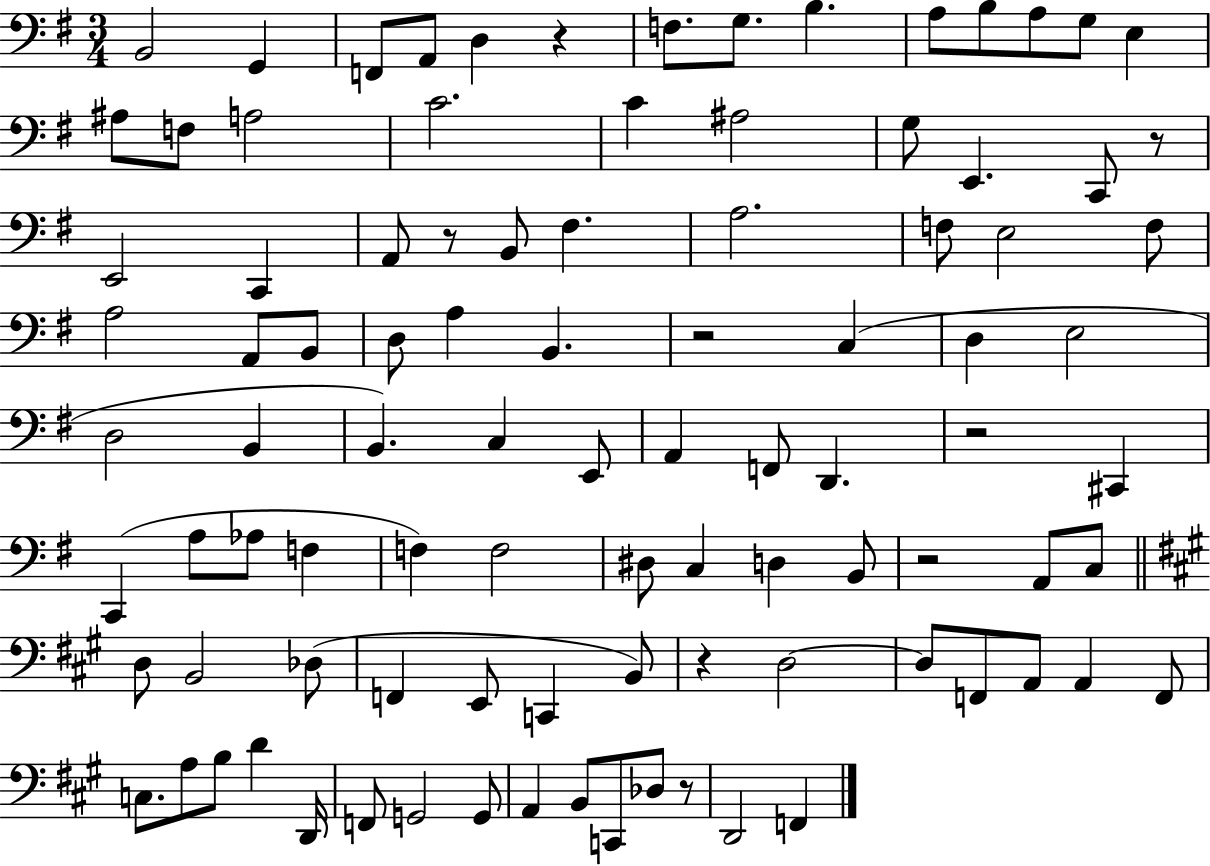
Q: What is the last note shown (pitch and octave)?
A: F2